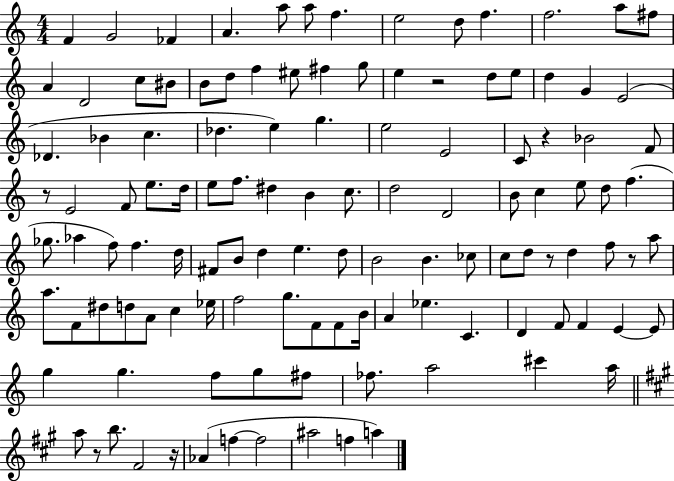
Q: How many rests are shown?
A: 7